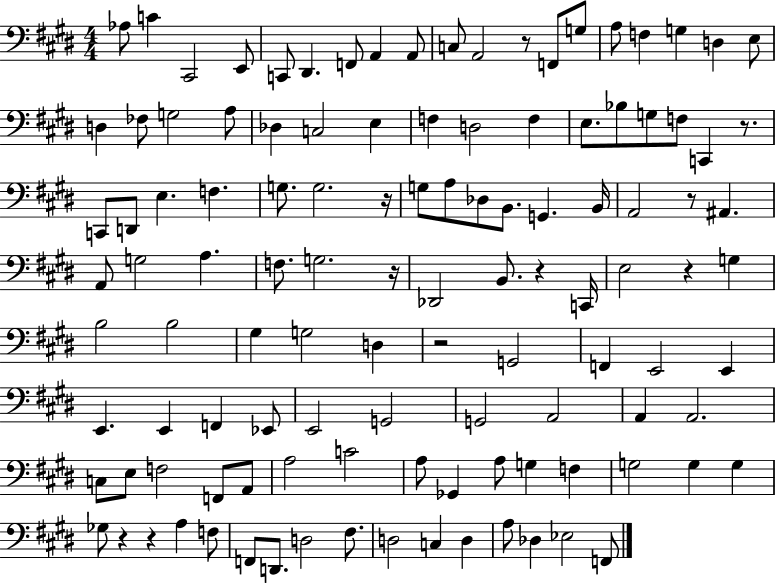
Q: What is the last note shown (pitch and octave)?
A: F2